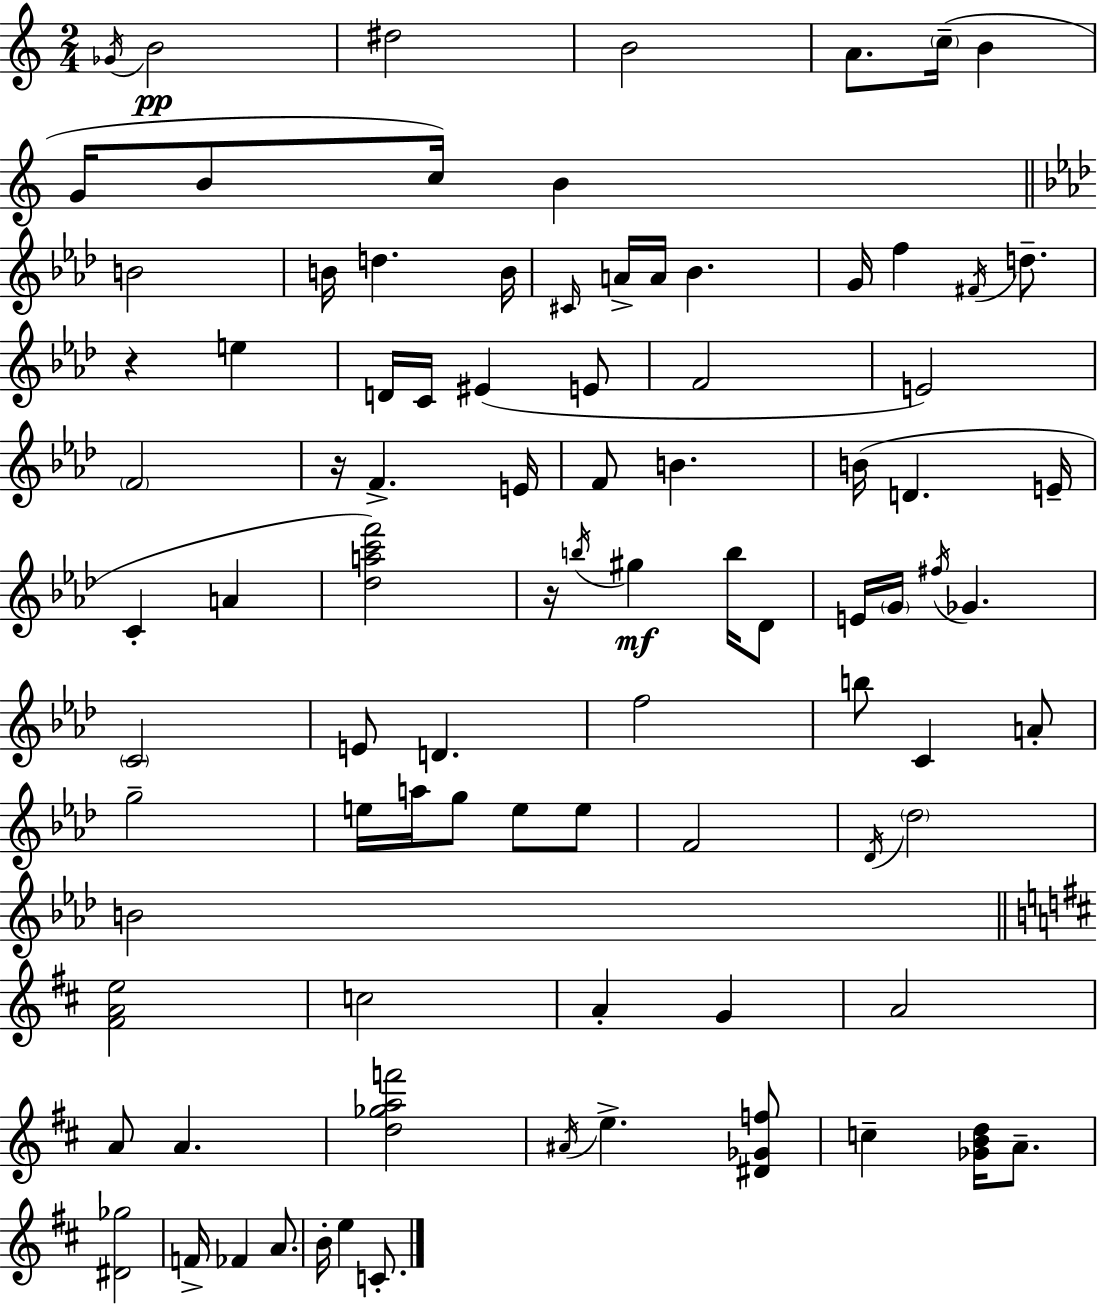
{Gb4/s} B4/h D#5/h B4/h A4/e. C5/s B4/q G4/s B4/e C5/s B4/q B4/h B4/s D5/q. B4/s {C#4/s} A4/s A4/s Bb4/q. G4/s F5/q {F#4/s} D5/e. R/q E5/q D4/s C4/s E#4/q E4/e F4/h E4/h F4/h R/s F4/q. E4/s F4/e B4/q. B4/s D4/q. E4/s C4/q A4/q [Db5,A5,C6,F6]/h R/s {B5/s} G#5/q B5/s Db4/e E4/s G4/s {F#5/s} Gb4/q. C4/h E4/e D4/q. F5/h B5/e C4/q A4/e G5/h E5/s A5/s G5/e E5/e E5/e F4/h {Db4/s} Db5/h B4/h [F#4,A4,E5]/h C5/h A4/q G4/q A4/h A4/e A4/q. [D5,Gb5,A5,F6]/h {A#4/s} E5/q. [D#4,Gb4,F5]/e C5/q [Gb4,B4,D5]/s A4/e. [D#4,Gb5]/h F4/s Fb4/q A4/e. B4/s E5/q C4/e.